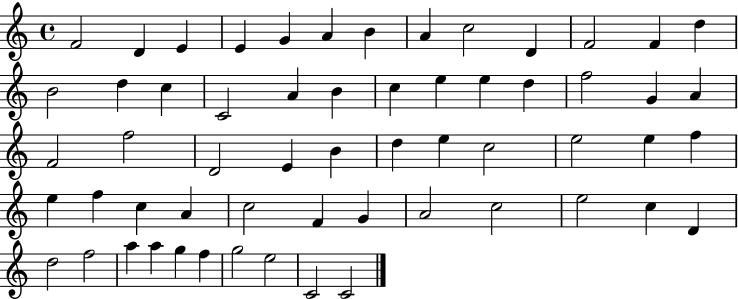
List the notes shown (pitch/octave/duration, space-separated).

F4/h D4/q E4/q E4/q G4/q A4/q B4/q A4/q C5/h D4/q F4/h F4/q D5/q B4/h D5/q C5/q C4/h A4/q B4/q C5/q E5/q E5/q D5/q F5/h G4/q A4/q F4/h F5/h D4/h E4/q B4/q D5/q E5/q C5/h E5/h E5/q F5/q E5/q F5/q C5/q A4/q C5/h F4/q G4/q A4/h C5/h E5/h C5/q D4/q D5/h F5/h A5/q A5/q G5/q F5/q G5/h E5/h C4/h C4/h